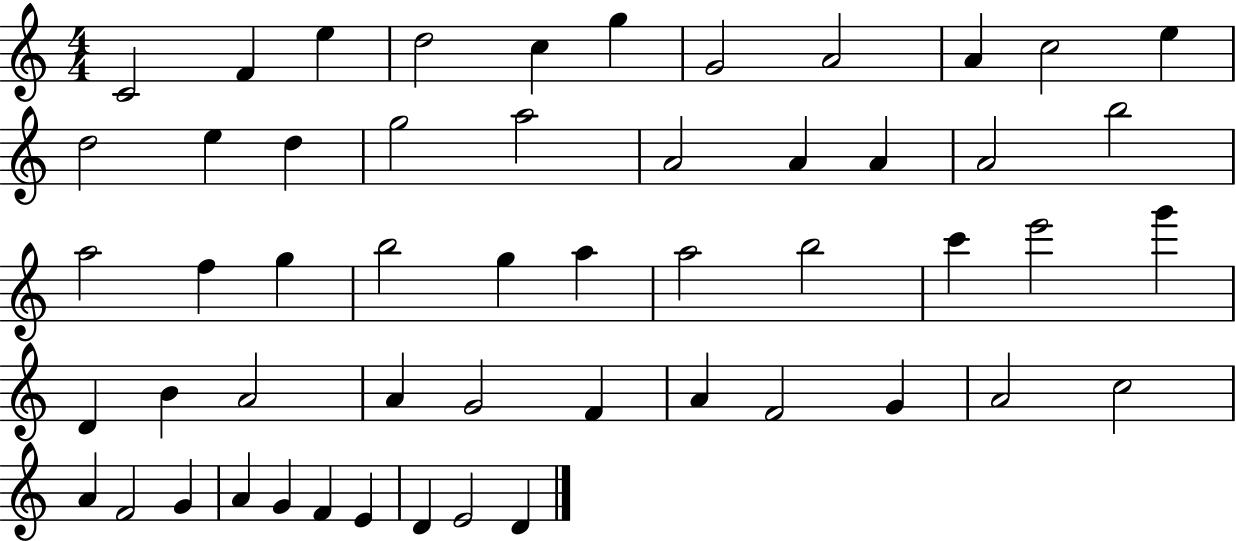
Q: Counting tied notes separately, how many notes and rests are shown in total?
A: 53